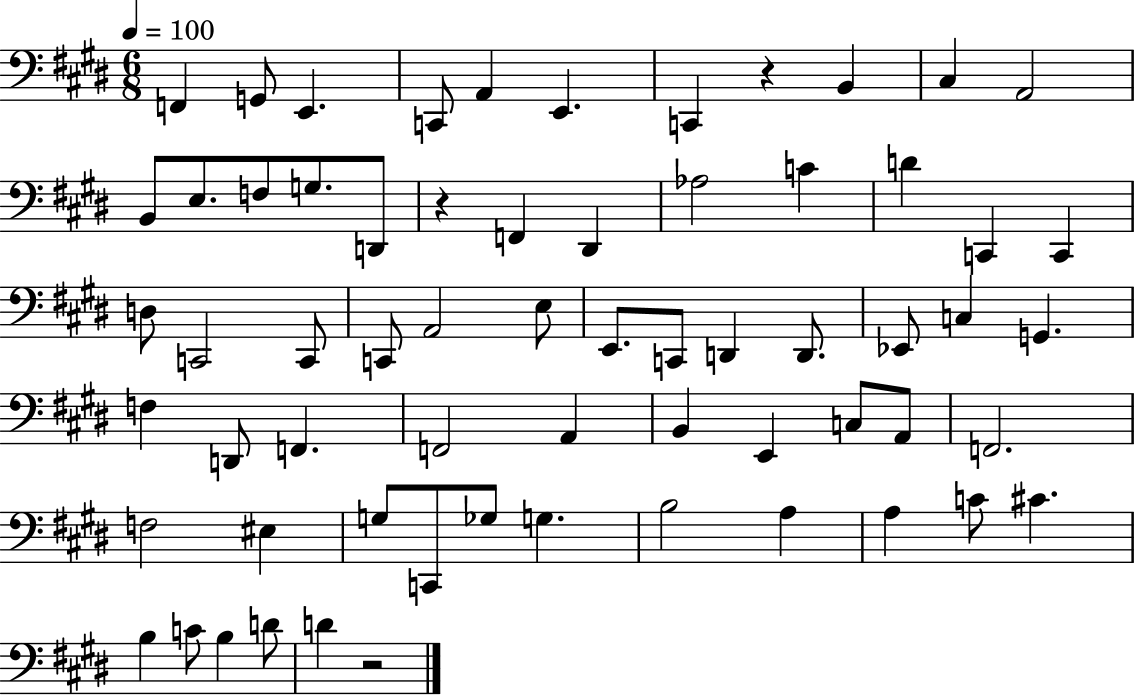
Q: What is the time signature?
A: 6/8